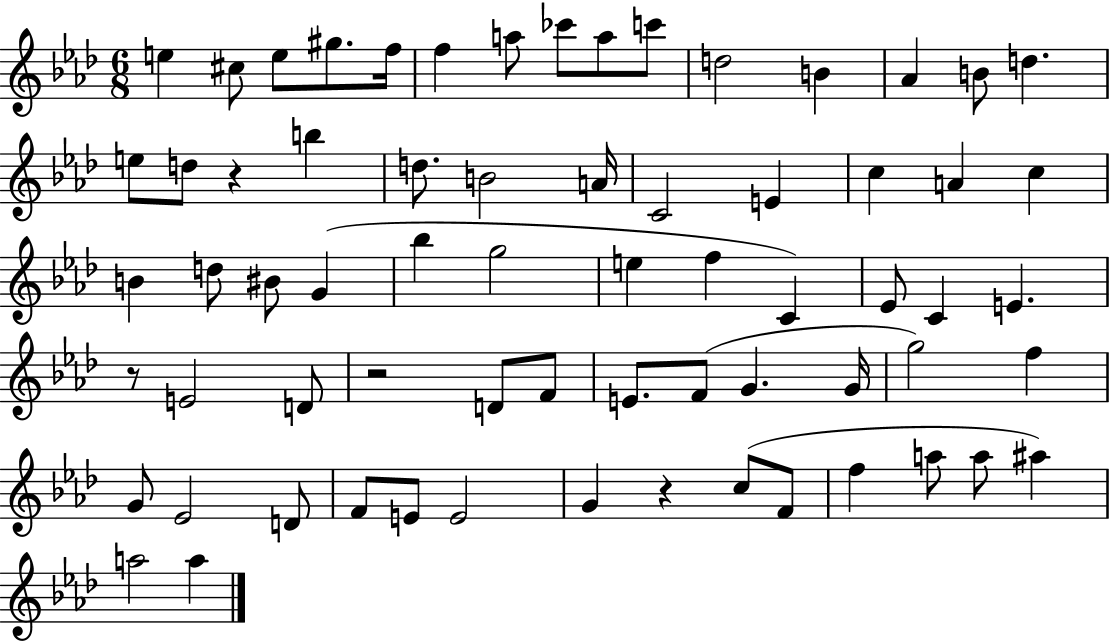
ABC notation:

X:1
T:
M:6/8
L:1/8
K:Ab
=e2 ^c =e ^g3/2 f/2 | f2 =a _c' =a =c' | =d4 =B2 | A2 =B =d3 |
=e =d z2 =b2 | =d3/2 =B4 =A/2 | C4 =E2 | c2 =A2 c2 |
=B2 =d ^B (G2 | b2 g4 | =e2 f2 C2) | E C2 =E3 |
z =E4 =D | z4 =D F | =E3/2 (F G3 G/2 | g4) f2 |
G E4 =D | F =E =E4 | G2 z2 (c F | f2 =a =a ^a2) |
=a4 =a2 |]